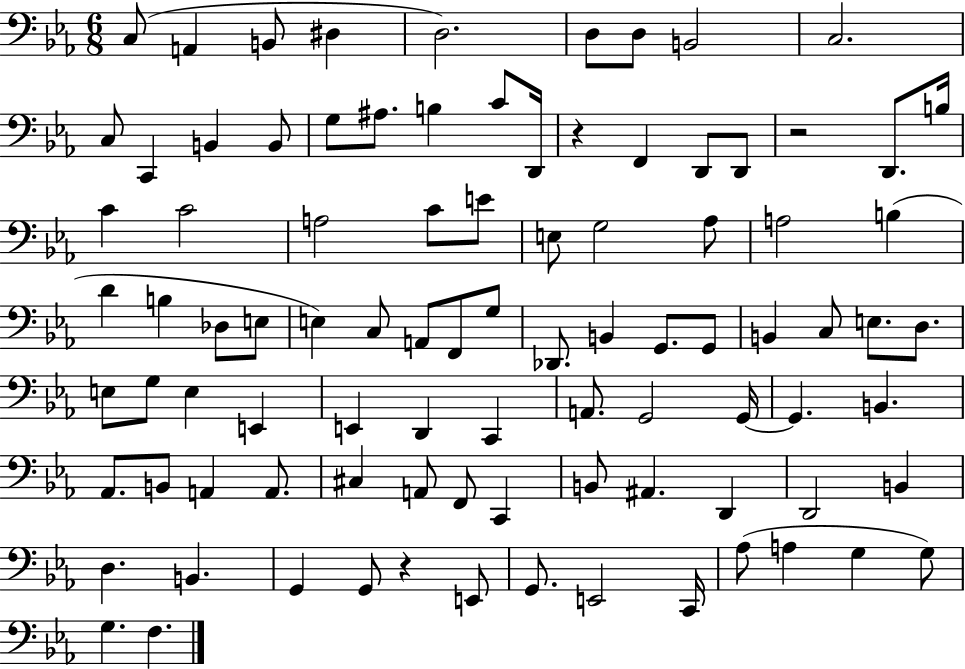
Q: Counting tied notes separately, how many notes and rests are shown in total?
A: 92